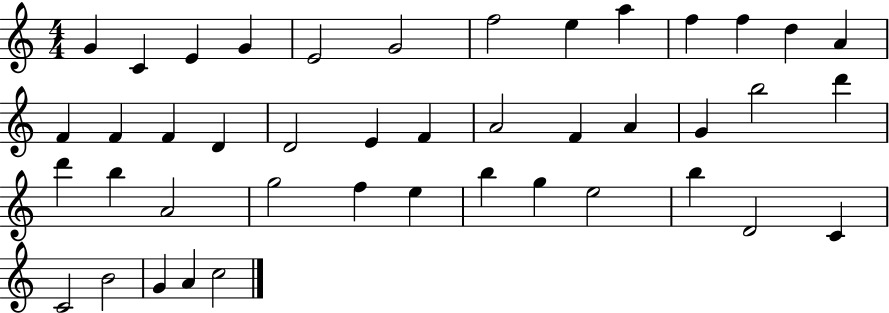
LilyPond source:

{
  \clef treble
  \numericTimeSignature
  \time 4/4
  \key c \major
  g'4 c'4 e'4 g'4 | e'2 g'2 | f''2 e''4 a''4 | f''4 f''4 d''4 a'4 | \break f'4 f'4 f'4 d'4 | d'2 e'4 f'4 | a'2 f'4 a'4 | g'4 b''2 d'''4 | \break d'''4 b''4 a'2 | g''2 f''4 e''4 | b''4 g''4 e''2 | b''4 d'2 c'4 | \break c'2 b'2 | g'4 a'4 c''2 | \bar "|."
}